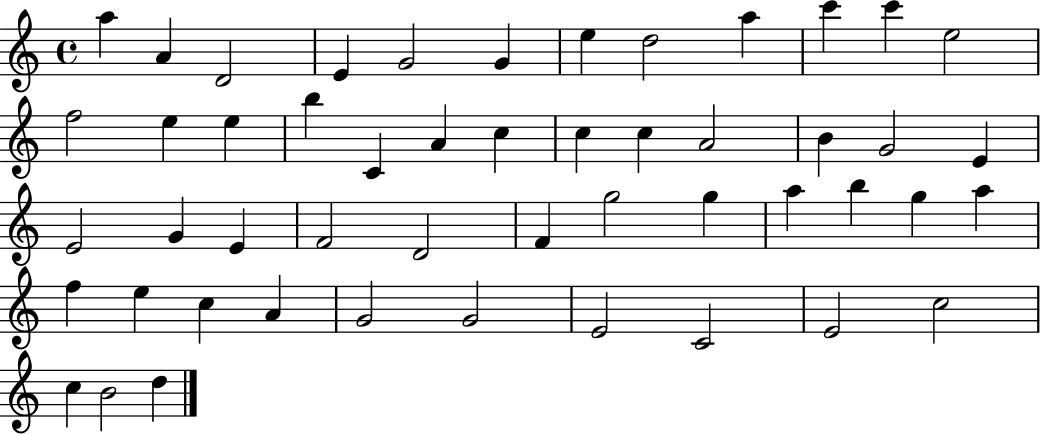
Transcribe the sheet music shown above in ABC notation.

X:1
T:
M:C
L:1/8
K:C
a2 A2 D4 | E2 G4 G2 | e2 d4 a2 | c'2 c'2 e4 |
f4 e2 e2 | b2 C2 A2 c2 | c2 c2 A4 | B2 G4 E2 |
E4 G2 E2 | F4 D4 | F2 g4 g2 | a2 b2 g2 a2 |
f2 e2 c2 A2 | G4 G4 | E4 C4 | E4 c4 |
c2 B4 d2 |]